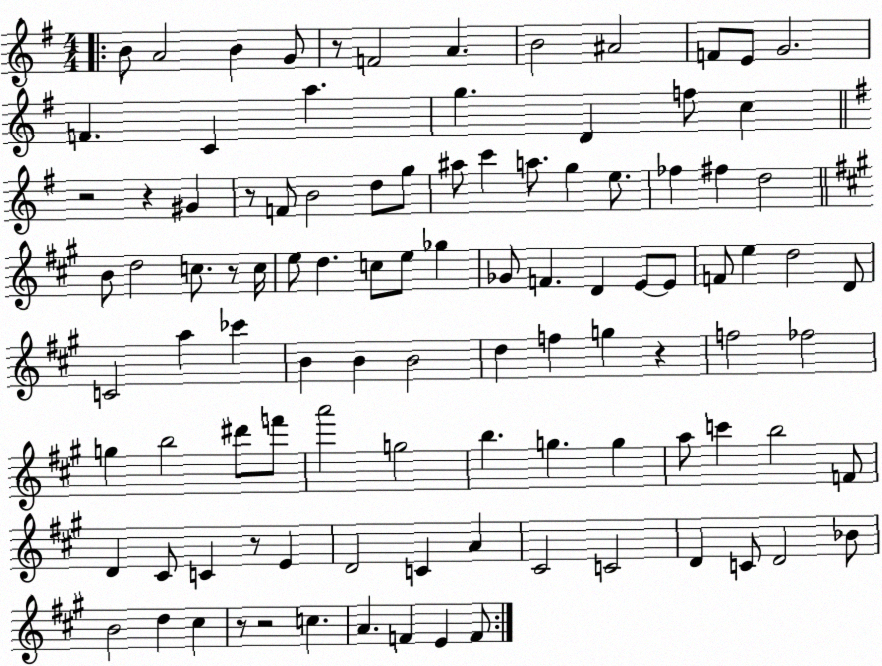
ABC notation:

X:1
T:
M:4/4
L:1/8
K:G
|: B A4 B2 G | z =F4 A3 | B4 ^A4 | =F E G6 |
=F3 C2 a3 | g3 D2 =f c2 ||
K:G
z4 z2 ^G2 | z =F B4 d g | ^a c'2 =a3/2 g2 e3/2 | _f2 ^f2 d4 ||
K:A
B d4 =c3/2 z =c/2 | e d3 =c e _g2 | _G =F3 D2 E- E | =F e2 d4 D |
=C4 a2 _c'2 | B2 B2 B4 | d2 =f2 =g2 z2 | =f4 _f4 |
=g2 b4 ^d' =f' | a'4 =g4 | b3 =g3 =g2 | a =c'2 b4 =F |
D2 C =C2 z E2 | D4 =C2 A2 | C4 =C4 | D2 =C D4 _B |
B4 d2 c2 | z z4 =c3 | A3 =F2 E2 =F :|